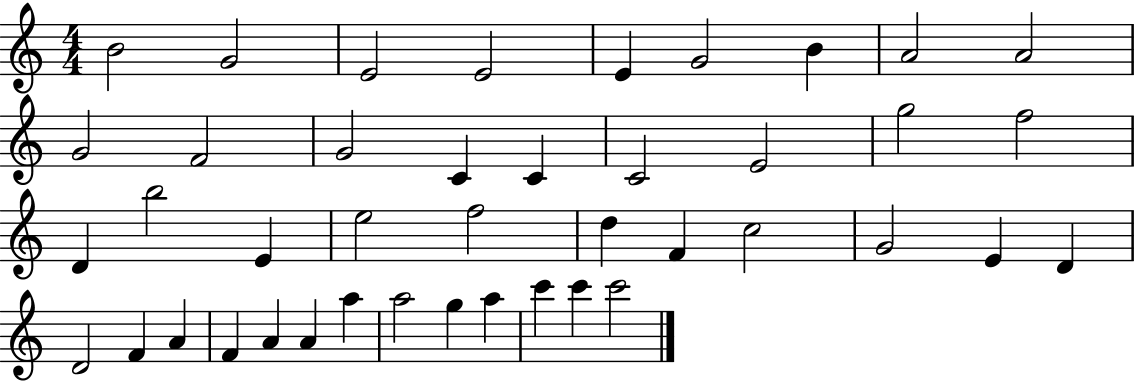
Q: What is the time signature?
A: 4/4